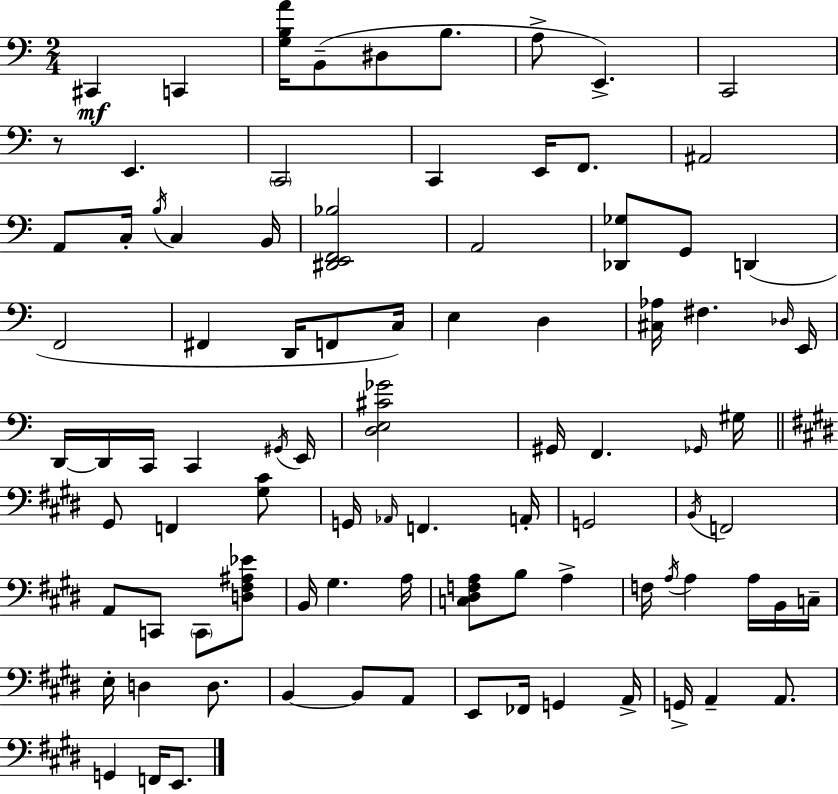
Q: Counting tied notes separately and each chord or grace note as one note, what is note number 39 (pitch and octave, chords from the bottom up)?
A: C2